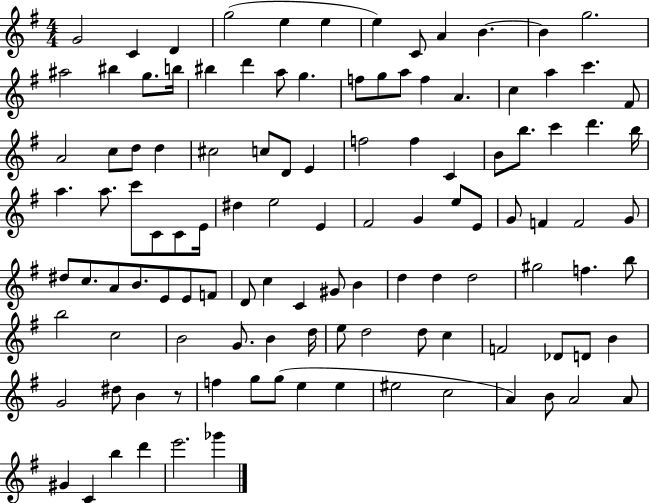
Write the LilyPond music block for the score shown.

{
  \clef treble
  \numericTimeSignature
  \time 4/4
  \key g \major
  g'2 c'4 d'4 | g''2( e''4 e''4 | e''4) c'8 a'4 b'4.~ | b'4 g''2. | \break ais''2 bis''4 g''8. b''16 | bis''4 d'''4 a''8 g''4. | f''8 g''8 a''8 f''4 a'4. | c''4 a''4 c'''4. fis'8 | \break a'2 c''8 d''8 d''4 | cis''2 c''8 d'8 e'4 | f''2 f''4 c'4 | b'8 b''8. c'''4 d'''4. b''16 | \break a''4. a''8. c'''8 c'8 c'8 e'16 | dis''4 e''2 e'4 | fis'2 g'4 e''8 e'8 | g'8 f'4 f'2 g'8 | \break dis''8 c''8. a'8 b'8. e'8 e'8 f'8 | d'8 c''4 c'4 gis'8 b'4 | d''4 d''4 d''2 | gis''2 f''4. b''8 | \break b''2 c''2 | b'2 g'8. b'4 d''16 | e''8 d''2 d''8 c''4 | f'2 des'8 d'8 b'4 | \break g'2 dis''8 b'4 r8 | f''4 g''8 g''8( e''4 e''4 | eis''2 c''2 | a'4) b'8 a'2 a'8 | \break gis'4 c'4 b''4 d'''4 | e'''2. ges'''4 | \bar "|."
}